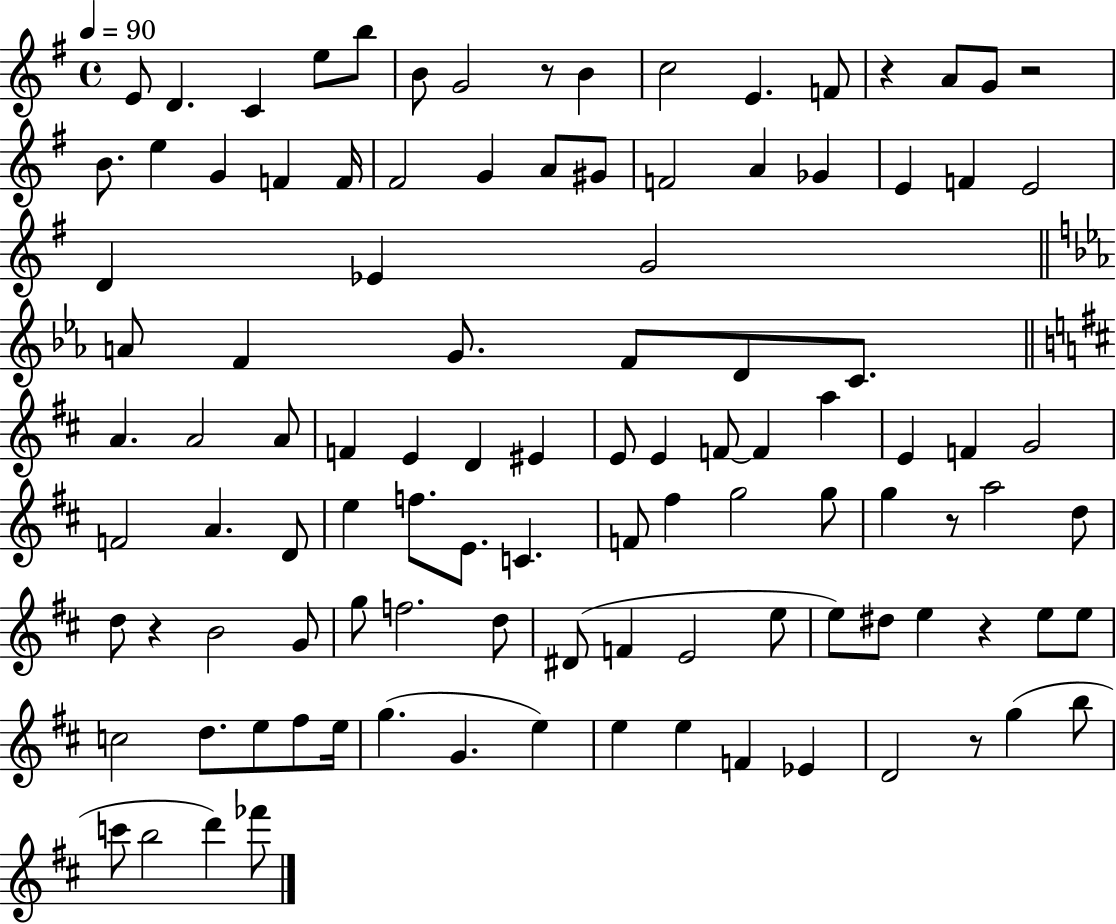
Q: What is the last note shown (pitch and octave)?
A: Fb6